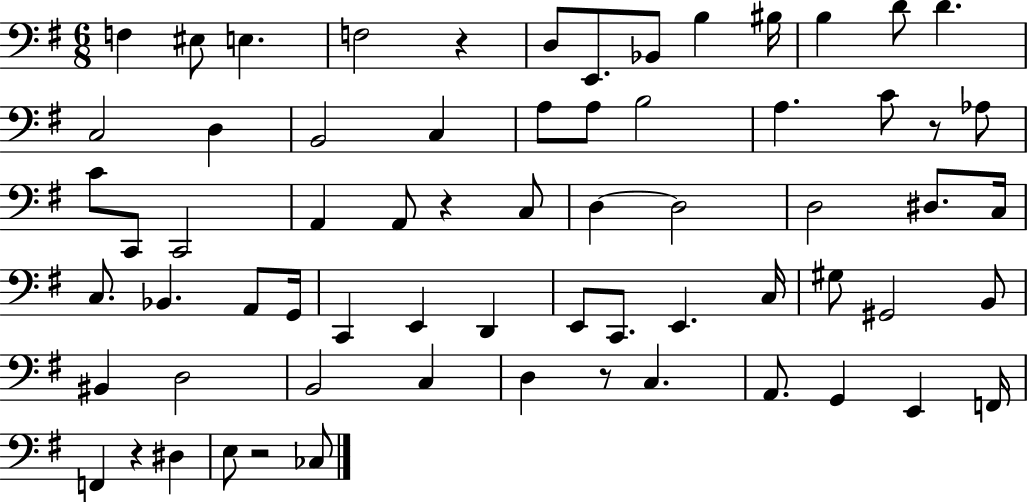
X:1
T:
M:6/8
L:1/8
K:G clef=bass
=F,2 ^E, =E,3 | =F,4 z2 | D, E,,3/2 _B,, =B,2 ^B,/2 | B,2 D D3 |
C,4 D,2 | B,,4 C,2 | A, A, B,4 | A,3 C z _A, |
C C,, C,,4 | A,,2 A,, z2 C, | D,2- D,4 | D,4 ^D,3/2 C,/2 |
C,3/2 _B,,3 A,, G,,/2 | C,,2 E,,2 D,,2 | E,, C,,3/2 E,,3 C,/2 | ^G, ^G,,4 B,, |
^B,,2 D,4 | B,,4 C,2 | D,2 z C,3 | A,,3/2 G,,2 E,,2 =F,,/2 |
=F,,2 z2 ^D,2 | E, z4 _C, |]